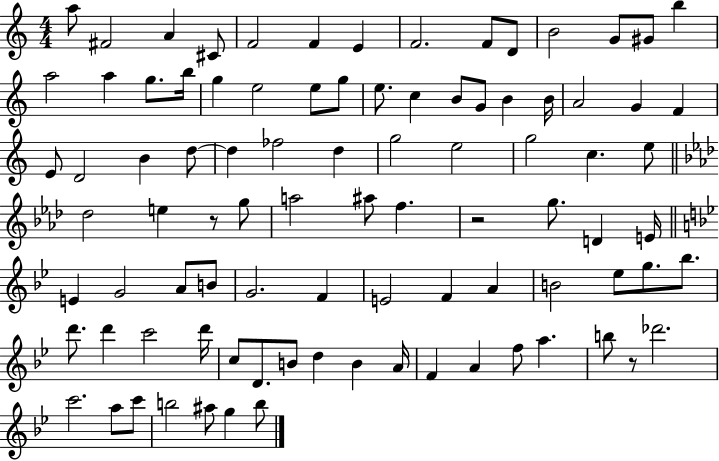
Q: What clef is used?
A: treble